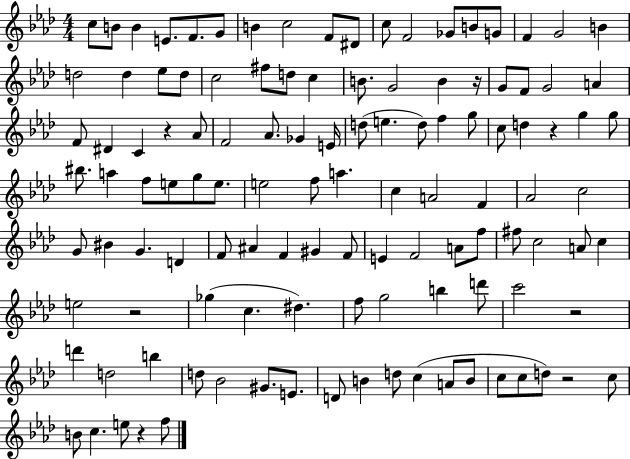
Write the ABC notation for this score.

X:1
T:
M:4/4
L:1/8
K:Ab
c =B =B2 =E3/2 F3/2 G | =B2 c4 F ^D | c F4 _G =B =G | F2 G4 =B2 |
=d4 =d2 e =d | c4 ^f =d c2 | =B3/2 G4 =B2 z/2 | G F G4 =A2 |
F ^D2 C2 z2 A | F4 A3/2 _G2 =E/2 | (=d =e3 =d) f2 g | c =d2 z2 g2 g |
^b3/2 =a2 f =e g =e3/2 | =e4 f =a3 | c2 =A4 F2 | A4 c4 |
G ^B2 G3 =D2 | F ^A2 F2 ^G2 F | =E2 F4 =A f | ^f c4 =A c2 |
=e4 z4 | (_g2 c3 ^d3) | f g4 =b2 =d' | c'4 z4 |
=d'2 =d4 =b2 | =d B4 ^G3/2 =E3/2 | =D =B2 =d (c2 =A =B | c c =d) z4 c |
=B c3 =e z2 f |]